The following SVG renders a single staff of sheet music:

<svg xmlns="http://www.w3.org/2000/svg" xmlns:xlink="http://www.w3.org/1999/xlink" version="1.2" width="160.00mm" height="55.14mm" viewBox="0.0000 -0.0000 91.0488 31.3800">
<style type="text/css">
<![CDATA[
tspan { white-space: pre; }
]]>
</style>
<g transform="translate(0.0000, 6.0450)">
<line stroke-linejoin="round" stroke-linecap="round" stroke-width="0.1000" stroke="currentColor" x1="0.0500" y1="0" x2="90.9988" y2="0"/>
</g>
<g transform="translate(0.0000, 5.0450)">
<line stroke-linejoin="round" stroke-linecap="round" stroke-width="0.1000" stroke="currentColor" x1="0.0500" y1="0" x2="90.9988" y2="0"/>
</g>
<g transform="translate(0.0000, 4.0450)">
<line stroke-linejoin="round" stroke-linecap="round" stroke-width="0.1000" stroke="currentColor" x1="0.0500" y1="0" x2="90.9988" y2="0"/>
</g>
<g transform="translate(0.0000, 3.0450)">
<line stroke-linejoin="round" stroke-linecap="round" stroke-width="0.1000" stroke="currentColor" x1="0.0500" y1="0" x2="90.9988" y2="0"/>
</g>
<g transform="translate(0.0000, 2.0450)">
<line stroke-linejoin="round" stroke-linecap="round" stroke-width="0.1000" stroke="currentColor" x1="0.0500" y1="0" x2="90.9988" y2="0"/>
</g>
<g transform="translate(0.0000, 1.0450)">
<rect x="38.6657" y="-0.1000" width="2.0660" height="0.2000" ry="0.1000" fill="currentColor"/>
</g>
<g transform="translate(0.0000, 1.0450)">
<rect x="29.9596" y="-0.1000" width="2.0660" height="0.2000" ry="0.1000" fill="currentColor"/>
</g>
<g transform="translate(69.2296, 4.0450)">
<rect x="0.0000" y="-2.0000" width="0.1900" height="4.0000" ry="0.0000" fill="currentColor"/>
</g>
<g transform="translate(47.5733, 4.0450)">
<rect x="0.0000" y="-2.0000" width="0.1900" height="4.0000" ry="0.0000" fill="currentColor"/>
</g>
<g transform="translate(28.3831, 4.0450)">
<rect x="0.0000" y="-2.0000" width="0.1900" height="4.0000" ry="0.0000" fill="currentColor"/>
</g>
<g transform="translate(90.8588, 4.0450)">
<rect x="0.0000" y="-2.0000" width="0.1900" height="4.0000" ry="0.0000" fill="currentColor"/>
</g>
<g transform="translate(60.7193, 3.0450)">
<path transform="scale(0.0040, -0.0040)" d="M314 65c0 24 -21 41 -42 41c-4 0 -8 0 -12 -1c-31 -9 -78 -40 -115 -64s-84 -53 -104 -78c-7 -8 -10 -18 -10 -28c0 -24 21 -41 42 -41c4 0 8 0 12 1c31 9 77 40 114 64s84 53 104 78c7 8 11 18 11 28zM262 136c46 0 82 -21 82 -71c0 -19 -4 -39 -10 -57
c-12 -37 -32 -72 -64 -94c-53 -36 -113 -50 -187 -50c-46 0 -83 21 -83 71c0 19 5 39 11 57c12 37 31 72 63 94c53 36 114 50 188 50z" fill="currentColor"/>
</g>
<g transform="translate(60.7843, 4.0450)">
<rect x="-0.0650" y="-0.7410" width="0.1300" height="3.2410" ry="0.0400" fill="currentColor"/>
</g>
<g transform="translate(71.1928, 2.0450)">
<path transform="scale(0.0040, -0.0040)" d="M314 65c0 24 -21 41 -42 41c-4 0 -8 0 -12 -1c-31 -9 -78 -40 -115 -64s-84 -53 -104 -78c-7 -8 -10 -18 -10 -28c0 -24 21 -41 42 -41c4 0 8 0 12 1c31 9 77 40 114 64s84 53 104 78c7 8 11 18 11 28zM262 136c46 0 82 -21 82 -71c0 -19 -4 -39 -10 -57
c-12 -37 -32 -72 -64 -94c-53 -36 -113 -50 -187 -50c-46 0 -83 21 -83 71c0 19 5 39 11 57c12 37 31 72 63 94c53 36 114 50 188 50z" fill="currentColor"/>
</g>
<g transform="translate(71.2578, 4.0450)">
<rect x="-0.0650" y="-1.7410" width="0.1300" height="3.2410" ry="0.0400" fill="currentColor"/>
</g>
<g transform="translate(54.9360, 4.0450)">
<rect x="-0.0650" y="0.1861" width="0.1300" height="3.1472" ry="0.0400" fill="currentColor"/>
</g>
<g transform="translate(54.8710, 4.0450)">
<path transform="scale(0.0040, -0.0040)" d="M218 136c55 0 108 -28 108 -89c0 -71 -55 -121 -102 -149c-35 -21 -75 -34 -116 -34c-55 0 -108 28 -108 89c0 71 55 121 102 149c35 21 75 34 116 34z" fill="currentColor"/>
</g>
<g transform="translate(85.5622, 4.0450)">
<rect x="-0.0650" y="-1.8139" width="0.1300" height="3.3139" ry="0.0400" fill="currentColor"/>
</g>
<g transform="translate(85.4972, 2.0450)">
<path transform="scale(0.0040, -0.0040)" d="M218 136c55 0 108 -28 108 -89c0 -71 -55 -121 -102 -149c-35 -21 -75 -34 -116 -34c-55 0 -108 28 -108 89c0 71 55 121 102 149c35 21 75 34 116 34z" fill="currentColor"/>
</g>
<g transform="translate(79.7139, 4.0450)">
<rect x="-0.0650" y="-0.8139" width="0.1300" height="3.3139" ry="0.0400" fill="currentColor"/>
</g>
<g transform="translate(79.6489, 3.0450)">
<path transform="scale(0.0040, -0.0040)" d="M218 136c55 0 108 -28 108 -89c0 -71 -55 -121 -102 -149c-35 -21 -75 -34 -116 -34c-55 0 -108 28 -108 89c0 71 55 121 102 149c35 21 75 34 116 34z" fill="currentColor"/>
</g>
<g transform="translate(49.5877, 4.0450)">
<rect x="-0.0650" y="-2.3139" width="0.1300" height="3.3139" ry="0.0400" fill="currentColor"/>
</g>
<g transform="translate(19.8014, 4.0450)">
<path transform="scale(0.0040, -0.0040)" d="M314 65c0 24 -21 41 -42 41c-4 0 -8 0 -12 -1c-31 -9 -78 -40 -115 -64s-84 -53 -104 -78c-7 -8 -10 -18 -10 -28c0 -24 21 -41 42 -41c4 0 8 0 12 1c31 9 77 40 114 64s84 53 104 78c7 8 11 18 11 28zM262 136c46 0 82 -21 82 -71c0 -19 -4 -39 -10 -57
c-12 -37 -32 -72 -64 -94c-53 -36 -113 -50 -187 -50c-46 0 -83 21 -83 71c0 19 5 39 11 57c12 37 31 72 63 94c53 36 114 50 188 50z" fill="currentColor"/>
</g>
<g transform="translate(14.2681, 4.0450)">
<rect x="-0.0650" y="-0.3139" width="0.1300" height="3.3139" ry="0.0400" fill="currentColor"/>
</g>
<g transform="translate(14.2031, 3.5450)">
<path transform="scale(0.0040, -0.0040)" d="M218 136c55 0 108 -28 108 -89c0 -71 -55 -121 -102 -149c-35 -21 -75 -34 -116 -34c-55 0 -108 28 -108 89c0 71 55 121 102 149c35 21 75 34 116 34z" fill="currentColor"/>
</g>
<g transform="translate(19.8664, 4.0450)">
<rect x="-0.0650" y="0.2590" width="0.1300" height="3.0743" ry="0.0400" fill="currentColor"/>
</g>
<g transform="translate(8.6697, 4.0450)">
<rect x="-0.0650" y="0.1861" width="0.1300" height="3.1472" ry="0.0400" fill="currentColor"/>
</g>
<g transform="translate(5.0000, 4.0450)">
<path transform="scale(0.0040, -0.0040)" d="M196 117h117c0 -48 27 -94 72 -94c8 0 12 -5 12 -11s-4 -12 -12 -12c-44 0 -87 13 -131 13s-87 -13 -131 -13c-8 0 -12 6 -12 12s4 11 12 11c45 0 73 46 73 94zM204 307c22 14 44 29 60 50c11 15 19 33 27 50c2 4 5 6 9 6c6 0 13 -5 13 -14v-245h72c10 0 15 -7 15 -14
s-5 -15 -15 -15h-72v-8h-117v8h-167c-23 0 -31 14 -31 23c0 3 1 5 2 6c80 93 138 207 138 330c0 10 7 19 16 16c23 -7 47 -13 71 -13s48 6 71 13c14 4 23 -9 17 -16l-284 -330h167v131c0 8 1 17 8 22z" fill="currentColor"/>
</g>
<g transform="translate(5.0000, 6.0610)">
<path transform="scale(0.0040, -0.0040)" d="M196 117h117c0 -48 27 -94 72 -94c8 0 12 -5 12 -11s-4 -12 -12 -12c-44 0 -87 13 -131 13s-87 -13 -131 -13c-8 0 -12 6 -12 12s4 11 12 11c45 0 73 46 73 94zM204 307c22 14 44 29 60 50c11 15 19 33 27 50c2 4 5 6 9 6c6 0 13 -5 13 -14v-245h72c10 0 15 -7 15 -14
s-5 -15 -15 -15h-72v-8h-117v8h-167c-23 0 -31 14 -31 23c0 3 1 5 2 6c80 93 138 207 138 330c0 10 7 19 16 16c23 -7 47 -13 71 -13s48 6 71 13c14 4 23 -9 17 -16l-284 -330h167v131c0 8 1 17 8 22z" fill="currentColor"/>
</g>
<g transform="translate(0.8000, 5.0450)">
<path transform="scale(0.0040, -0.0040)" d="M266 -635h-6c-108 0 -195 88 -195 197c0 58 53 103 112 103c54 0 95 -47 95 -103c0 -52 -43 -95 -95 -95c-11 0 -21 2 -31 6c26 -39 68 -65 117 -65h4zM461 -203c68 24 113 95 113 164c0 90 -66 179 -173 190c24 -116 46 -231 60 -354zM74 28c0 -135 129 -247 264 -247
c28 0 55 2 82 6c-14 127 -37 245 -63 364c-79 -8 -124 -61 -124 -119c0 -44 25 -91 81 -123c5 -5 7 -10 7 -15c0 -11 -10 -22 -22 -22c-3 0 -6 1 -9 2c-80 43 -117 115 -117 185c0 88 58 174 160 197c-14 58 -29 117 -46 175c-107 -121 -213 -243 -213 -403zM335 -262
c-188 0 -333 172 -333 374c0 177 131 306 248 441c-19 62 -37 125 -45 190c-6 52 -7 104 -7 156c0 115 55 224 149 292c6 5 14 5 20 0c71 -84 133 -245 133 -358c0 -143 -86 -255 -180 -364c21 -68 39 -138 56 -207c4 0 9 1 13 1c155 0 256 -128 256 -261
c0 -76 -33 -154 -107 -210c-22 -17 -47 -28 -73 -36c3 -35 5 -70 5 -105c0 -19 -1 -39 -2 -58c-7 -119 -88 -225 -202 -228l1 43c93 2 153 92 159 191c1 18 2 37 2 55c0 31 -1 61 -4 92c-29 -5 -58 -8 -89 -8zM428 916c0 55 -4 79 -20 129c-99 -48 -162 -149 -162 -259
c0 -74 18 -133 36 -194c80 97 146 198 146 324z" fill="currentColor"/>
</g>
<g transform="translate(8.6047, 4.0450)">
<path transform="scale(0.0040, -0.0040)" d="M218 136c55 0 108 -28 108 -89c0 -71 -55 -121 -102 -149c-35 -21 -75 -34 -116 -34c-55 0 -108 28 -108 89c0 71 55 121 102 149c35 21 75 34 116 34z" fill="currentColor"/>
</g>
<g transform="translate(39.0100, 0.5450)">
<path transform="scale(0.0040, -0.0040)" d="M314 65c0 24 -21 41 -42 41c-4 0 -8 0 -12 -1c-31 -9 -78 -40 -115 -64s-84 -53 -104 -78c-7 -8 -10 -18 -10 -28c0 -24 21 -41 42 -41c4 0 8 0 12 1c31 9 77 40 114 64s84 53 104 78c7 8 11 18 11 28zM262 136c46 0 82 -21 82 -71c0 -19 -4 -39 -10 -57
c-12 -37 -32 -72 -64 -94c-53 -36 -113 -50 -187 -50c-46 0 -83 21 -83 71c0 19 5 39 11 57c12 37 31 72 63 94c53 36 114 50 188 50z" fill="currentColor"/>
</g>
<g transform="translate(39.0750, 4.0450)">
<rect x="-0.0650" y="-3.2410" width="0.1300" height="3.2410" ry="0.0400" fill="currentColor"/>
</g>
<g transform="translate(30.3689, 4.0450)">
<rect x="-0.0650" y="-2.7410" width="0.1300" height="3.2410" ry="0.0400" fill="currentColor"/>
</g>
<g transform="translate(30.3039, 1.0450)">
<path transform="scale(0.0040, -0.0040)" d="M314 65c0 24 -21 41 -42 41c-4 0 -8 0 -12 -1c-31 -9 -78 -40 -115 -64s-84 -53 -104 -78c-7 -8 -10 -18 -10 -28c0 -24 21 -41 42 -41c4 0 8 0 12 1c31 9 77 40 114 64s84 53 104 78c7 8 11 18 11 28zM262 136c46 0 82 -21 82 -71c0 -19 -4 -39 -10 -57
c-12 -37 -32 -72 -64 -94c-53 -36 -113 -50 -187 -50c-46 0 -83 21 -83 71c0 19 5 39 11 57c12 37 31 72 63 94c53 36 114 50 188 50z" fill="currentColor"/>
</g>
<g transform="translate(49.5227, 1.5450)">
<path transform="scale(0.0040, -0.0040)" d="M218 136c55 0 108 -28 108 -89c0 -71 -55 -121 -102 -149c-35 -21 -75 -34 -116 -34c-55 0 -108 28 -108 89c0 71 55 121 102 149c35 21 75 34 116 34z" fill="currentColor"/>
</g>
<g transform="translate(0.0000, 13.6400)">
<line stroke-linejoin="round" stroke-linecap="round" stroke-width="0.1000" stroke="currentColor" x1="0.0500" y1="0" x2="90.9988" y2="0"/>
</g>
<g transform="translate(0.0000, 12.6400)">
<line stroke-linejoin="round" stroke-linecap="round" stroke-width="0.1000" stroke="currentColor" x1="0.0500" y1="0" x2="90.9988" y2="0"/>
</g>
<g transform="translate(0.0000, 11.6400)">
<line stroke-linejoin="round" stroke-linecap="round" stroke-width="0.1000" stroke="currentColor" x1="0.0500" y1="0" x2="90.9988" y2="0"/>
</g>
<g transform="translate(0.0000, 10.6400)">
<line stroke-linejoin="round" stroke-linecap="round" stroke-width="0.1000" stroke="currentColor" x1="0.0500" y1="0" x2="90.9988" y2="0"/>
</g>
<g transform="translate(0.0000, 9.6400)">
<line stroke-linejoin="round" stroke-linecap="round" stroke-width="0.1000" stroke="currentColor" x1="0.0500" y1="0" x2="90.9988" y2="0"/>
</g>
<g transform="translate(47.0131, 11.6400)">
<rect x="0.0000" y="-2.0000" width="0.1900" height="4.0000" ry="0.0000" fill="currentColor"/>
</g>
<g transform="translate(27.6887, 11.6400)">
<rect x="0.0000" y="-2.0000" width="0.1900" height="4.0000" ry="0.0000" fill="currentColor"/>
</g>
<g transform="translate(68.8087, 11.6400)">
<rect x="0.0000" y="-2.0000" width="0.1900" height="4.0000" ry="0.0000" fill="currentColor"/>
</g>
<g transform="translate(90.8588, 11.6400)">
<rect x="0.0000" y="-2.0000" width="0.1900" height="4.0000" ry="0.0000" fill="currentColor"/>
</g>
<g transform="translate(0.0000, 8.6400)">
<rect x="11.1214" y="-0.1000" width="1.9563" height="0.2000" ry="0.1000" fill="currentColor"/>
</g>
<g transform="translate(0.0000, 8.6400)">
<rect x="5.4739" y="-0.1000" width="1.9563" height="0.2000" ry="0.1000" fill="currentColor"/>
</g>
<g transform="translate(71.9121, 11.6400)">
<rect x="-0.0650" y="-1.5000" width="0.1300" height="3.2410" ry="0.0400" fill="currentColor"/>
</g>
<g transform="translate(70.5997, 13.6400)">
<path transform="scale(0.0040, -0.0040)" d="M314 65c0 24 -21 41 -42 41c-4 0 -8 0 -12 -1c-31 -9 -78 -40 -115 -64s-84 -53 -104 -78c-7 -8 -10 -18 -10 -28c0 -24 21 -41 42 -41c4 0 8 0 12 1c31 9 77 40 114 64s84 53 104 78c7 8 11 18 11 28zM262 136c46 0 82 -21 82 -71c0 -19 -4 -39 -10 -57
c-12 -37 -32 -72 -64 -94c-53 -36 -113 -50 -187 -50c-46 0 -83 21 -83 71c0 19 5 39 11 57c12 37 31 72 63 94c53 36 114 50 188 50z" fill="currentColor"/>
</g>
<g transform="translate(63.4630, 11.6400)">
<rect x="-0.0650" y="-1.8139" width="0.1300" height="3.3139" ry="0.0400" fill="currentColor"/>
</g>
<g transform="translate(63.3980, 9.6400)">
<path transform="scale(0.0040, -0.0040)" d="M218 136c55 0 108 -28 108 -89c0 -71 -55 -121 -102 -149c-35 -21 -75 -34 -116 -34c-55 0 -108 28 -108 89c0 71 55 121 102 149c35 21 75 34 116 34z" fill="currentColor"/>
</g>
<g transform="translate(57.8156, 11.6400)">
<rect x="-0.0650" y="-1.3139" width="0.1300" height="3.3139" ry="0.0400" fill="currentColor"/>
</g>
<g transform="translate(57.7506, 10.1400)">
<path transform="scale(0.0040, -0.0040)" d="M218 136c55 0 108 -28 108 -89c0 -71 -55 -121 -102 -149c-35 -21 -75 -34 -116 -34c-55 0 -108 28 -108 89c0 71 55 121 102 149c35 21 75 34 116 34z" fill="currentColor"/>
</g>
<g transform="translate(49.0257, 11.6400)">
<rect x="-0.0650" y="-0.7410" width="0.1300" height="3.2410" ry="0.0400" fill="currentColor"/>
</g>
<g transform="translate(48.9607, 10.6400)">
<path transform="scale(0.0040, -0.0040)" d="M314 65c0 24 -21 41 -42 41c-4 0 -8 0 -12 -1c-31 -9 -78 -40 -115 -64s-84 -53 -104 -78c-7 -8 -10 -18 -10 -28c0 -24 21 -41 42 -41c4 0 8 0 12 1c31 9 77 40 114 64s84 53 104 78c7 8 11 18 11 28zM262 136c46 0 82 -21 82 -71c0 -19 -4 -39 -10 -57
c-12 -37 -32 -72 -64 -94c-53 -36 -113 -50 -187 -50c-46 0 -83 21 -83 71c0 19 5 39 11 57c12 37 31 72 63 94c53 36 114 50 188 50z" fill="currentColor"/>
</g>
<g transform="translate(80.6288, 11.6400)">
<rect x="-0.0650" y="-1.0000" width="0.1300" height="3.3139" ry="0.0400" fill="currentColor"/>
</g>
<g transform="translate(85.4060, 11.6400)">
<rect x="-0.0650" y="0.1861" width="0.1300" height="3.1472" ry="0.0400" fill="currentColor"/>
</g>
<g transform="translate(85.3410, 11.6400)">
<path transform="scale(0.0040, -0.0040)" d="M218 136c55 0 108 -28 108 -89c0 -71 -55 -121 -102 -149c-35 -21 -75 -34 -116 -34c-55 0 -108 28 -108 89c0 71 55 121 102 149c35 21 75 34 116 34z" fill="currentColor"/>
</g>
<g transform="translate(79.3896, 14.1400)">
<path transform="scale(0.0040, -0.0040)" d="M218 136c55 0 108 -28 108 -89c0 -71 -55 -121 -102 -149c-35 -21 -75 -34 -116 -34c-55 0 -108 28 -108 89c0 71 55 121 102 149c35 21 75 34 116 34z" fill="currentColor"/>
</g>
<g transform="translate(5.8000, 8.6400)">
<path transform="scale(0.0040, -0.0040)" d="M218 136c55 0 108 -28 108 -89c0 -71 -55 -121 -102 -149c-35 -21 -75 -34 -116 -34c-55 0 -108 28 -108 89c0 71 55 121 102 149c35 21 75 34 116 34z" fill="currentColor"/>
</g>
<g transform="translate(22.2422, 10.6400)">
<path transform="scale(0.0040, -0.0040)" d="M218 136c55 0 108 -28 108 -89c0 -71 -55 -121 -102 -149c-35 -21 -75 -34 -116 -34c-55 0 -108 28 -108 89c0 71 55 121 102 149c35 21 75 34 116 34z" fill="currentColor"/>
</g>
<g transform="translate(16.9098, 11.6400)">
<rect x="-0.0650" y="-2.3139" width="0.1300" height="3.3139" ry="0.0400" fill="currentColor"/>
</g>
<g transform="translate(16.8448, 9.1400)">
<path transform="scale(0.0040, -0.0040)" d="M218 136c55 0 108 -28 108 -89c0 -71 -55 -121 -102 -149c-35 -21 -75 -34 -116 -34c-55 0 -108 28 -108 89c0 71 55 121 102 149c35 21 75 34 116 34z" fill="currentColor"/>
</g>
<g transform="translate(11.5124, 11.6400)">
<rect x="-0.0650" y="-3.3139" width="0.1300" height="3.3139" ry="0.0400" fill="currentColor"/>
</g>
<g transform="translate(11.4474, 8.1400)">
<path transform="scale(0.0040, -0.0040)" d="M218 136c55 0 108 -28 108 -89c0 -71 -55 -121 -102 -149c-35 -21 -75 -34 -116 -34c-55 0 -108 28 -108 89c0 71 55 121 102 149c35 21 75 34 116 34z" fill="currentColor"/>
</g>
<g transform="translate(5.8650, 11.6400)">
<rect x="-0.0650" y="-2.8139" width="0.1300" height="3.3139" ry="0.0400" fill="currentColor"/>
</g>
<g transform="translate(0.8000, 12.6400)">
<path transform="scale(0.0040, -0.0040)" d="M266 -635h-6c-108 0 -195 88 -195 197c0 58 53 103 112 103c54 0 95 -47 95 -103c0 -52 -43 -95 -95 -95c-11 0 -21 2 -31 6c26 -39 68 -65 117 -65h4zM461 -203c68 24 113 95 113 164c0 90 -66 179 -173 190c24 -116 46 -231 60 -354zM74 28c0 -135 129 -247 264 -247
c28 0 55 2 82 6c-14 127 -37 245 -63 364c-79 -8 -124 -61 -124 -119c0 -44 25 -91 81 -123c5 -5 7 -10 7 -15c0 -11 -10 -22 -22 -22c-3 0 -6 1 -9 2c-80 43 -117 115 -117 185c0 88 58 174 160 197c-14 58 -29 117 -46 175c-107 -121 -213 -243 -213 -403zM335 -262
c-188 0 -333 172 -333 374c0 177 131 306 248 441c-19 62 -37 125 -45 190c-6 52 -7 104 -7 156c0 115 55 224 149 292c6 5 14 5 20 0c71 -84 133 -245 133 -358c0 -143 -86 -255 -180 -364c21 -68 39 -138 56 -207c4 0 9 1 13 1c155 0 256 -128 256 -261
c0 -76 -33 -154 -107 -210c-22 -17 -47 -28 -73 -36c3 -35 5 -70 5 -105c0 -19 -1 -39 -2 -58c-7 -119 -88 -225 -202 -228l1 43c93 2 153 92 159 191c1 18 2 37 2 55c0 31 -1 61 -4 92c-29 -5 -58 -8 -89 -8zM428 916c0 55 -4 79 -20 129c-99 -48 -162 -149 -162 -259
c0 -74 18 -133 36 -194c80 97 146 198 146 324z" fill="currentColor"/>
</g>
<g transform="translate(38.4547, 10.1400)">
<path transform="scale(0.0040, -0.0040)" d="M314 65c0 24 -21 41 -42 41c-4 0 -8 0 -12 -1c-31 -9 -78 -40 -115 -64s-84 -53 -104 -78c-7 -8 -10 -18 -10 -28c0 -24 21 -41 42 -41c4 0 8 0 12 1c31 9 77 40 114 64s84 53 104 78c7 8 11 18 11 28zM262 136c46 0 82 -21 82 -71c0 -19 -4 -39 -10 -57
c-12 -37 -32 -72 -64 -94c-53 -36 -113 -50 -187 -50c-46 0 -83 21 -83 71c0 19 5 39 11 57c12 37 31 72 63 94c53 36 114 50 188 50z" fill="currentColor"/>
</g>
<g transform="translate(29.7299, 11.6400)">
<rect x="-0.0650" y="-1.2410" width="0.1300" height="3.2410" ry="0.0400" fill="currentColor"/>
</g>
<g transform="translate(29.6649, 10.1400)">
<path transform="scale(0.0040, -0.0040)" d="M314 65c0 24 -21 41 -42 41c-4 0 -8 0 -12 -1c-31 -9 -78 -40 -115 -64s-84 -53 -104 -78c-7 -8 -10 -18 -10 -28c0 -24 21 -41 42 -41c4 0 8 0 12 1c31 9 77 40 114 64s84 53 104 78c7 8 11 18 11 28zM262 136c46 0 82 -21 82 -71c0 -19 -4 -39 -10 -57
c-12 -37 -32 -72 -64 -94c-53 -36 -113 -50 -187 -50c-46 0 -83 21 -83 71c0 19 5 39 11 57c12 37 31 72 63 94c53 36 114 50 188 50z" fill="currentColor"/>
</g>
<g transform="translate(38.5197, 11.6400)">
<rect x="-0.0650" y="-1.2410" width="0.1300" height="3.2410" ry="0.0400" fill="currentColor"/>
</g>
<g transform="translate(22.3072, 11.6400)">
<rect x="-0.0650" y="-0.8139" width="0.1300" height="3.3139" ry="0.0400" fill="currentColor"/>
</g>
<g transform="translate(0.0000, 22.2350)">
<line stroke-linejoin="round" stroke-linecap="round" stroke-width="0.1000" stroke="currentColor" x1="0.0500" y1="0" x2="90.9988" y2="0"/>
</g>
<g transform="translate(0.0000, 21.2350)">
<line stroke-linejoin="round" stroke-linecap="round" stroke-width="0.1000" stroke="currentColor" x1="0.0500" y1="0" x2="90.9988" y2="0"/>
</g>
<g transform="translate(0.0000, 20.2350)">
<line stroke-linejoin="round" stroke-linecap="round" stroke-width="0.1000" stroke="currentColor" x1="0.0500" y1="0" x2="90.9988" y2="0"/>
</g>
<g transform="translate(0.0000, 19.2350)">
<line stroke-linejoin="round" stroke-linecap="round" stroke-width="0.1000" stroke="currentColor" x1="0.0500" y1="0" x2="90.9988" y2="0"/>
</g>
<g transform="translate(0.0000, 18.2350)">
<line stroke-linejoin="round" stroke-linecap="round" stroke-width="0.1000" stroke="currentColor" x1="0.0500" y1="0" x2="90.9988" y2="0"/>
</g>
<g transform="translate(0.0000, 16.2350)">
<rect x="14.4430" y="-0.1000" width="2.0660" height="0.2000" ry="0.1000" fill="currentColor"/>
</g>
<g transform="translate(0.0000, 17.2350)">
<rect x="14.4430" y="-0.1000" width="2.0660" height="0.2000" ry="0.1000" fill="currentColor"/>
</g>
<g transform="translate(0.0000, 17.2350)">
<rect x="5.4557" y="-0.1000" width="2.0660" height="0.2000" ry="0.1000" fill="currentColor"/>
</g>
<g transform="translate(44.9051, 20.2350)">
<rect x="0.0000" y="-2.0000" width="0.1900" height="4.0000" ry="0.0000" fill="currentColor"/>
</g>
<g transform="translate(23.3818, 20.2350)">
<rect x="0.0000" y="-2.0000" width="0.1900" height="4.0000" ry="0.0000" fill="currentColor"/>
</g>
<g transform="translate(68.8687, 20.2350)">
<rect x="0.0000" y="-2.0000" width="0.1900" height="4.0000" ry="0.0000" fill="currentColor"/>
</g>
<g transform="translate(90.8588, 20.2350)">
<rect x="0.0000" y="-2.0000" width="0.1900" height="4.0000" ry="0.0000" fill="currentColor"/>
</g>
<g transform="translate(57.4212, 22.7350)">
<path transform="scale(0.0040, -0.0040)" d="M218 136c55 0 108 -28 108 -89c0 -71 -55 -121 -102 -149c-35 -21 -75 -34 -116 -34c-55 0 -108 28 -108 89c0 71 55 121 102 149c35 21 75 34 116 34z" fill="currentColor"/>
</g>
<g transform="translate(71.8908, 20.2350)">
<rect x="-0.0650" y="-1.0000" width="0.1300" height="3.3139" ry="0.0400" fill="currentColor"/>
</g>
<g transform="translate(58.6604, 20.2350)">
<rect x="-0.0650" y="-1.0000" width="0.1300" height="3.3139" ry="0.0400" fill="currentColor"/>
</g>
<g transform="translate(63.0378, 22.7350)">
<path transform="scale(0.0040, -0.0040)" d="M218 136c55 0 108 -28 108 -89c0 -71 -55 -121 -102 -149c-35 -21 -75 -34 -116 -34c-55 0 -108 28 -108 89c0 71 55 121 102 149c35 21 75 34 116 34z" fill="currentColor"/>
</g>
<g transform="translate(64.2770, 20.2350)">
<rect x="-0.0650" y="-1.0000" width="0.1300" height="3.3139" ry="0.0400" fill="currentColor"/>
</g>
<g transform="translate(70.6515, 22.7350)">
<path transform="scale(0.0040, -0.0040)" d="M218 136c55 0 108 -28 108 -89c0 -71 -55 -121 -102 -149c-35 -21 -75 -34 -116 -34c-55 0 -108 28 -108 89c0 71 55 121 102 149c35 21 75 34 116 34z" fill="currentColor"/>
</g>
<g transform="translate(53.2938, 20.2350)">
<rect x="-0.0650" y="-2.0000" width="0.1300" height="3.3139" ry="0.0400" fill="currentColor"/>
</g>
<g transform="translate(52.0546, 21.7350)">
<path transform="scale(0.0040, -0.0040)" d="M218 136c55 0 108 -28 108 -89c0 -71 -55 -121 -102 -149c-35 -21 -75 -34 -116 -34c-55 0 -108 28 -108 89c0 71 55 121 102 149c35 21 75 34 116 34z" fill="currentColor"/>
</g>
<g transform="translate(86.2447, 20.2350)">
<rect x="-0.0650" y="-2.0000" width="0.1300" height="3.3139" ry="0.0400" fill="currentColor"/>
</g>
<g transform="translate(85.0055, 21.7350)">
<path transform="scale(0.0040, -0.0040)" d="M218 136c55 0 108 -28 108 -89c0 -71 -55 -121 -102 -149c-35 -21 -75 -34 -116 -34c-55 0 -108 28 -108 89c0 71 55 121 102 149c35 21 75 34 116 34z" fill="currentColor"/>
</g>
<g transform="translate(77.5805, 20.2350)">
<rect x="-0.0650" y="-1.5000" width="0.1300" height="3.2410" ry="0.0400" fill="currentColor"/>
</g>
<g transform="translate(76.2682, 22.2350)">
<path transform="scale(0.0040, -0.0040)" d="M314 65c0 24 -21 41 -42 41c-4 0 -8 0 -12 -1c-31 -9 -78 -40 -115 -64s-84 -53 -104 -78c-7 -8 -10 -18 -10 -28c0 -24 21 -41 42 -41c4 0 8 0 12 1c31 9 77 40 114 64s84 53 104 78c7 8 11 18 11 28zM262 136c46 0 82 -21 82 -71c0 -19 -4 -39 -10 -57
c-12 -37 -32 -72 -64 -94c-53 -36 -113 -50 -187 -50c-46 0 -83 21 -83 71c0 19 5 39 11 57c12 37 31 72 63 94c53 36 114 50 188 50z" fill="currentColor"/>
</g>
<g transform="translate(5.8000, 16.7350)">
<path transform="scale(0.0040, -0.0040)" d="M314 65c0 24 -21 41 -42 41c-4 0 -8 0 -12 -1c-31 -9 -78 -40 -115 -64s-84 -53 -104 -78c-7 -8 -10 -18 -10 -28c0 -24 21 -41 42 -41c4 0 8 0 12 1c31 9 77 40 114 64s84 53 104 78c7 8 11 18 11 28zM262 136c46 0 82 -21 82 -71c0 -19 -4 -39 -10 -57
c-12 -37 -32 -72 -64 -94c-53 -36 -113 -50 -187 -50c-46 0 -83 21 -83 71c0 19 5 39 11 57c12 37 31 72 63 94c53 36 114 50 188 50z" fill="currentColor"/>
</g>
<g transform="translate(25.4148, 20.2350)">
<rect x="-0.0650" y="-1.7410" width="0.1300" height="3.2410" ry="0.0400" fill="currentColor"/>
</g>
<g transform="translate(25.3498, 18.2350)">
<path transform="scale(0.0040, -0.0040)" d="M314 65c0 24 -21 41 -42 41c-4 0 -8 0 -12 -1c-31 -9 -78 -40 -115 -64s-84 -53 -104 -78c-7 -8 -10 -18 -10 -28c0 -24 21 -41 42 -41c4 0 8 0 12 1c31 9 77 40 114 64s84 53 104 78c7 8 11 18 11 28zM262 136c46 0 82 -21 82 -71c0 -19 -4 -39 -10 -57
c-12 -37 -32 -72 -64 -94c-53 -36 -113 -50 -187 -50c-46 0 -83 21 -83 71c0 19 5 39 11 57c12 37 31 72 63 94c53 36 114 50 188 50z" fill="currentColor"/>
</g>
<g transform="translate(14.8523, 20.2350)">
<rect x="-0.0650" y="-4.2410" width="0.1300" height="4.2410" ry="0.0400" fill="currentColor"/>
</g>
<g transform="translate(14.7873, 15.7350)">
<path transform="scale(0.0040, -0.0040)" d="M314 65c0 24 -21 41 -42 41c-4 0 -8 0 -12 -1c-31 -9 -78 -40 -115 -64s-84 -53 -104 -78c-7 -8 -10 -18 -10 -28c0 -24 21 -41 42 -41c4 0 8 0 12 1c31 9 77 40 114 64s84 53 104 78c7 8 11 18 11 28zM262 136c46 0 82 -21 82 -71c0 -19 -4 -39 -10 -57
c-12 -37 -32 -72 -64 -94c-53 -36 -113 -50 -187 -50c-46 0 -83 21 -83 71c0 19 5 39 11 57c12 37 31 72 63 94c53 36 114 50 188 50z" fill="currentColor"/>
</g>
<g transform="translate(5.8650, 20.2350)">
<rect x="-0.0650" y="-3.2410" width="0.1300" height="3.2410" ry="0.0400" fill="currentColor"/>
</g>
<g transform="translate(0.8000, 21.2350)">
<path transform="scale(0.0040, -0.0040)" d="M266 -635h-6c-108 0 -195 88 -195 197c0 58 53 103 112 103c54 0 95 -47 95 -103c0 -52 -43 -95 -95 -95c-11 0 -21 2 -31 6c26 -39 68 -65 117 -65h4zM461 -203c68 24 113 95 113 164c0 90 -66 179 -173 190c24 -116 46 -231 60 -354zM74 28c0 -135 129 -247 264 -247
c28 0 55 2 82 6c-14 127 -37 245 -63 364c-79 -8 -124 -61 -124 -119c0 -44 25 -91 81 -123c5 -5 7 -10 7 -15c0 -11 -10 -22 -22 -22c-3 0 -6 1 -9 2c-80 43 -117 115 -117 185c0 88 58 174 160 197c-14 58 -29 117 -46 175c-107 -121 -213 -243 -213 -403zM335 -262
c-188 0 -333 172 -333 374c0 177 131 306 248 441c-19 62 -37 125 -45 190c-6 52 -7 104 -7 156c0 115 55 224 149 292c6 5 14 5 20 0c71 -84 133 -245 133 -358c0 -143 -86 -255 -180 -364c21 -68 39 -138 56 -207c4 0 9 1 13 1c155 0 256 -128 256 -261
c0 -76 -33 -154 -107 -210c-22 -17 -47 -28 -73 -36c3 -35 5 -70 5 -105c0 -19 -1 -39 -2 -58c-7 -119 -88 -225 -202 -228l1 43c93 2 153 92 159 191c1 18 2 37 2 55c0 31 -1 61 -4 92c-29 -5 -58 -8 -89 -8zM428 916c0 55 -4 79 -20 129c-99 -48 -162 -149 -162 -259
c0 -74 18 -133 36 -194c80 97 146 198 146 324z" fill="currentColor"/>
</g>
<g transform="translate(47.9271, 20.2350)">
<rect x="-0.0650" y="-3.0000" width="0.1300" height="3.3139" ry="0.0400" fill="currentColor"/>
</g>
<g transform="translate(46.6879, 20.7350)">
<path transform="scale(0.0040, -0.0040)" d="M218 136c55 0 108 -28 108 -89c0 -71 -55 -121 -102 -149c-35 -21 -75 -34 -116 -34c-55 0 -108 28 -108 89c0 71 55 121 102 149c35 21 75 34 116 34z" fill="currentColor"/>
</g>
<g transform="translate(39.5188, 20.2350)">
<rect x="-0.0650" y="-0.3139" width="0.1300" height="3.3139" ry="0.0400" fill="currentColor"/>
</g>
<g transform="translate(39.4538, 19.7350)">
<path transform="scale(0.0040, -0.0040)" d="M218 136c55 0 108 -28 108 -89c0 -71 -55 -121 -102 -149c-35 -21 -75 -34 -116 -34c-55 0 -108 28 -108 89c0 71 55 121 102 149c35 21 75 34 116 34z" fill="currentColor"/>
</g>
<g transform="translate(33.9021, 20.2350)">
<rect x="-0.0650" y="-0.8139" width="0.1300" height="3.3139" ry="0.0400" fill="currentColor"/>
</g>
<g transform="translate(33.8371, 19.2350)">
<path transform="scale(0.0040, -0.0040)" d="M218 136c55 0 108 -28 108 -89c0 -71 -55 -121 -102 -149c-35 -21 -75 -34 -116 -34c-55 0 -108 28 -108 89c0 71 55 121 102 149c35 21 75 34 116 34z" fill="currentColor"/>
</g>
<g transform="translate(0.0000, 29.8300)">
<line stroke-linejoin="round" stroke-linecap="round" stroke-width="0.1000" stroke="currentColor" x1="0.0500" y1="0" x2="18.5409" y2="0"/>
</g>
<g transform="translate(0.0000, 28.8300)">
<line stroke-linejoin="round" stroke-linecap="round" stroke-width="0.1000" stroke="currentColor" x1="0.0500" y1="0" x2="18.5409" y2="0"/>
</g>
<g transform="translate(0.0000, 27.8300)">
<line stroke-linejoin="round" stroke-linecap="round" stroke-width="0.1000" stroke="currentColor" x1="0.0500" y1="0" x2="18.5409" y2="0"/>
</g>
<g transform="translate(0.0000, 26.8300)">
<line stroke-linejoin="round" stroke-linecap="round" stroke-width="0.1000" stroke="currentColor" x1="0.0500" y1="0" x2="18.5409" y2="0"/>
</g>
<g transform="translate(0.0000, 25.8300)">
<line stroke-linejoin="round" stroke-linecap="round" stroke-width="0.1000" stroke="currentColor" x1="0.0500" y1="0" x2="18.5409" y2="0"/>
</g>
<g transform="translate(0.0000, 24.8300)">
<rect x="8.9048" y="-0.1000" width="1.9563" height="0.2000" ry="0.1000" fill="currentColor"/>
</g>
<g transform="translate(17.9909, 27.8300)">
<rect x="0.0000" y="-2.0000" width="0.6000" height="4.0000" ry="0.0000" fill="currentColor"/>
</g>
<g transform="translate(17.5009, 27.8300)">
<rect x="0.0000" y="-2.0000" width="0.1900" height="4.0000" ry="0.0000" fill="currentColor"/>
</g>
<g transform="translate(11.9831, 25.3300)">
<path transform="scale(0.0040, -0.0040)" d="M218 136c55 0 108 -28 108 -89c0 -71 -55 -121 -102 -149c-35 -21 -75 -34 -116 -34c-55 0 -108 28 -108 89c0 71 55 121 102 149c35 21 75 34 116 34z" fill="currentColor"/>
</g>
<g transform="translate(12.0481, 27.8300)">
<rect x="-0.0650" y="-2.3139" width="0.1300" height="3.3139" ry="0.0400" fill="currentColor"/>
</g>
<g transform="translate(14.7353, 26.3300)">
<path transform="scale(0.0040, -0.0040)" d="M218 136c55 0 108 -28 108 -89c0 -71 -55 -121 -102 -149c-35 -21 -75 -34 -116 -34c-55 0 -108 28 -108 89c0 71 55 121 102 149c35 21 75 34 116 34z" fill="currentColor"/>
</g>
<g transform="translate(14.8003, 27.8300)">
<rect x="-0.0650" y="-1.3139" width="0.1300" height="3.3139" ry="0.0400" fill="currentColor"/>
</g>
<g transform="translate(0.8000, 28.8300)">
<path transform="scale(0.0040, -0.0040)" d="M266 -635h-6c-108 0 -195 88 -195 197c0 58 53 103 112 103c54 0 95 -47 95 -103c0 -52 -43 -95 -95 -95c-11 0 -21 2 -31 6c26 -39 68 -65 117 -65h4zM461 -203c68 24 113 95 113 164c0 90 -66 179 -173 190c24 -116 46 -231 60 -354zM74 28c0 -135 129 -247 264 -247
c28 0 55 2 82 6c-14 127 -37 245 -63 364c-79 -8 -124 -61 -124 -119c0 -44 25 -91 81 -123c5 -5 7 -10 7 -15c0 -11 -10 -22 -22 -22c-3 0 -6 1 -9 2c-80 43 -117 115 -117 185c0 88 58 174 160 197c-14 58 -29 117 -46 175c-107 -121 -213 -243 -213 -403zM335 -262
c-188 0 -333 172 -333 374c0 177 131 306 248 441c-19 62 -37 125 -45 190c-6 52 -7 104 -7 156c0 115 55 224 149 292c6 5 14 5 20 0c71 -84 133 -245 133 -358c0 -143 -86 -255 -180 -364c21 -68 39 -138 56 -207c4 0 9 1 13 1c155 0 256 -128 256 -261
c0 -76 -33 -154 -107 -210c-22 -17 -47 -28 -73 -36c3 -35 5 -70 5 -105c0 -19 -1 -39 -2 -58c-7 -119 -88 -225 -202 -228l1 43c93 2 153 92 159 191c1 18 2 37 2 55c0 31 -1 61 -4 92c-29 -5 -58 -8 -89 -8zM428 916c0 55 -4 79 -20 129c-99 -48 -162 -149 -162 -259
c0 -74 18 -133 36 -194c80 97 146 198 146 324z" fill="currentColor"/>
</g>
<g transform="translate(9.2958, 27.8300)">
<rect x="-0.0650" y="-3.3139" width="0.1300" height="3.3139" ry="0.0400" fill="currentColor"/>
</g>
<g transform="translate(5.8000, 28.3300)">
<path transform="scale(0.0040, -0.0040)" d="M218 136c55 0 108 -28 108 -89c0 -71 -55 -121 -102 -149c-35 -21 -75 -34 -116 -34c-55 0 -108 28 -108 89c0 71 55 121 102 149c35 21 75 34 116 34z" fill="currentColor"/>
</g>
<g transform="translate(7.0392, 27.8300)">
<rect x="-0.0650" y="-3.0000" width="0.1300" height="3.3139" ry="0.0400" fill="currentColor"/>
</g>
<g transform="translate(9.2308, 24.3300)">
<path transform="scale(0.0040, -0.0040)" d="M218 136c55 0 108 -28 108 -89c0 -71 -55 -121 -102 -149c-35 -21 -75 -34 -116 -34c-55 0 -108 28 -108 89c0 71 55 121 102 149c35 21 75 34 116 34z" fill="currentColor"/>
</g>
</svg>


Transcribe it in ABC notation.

X:1
T:
M:4/4
L:1/8
K:C
B2 c2 B4 | a4 b4 | g2 B2 d4 | f4 d2 f2 |
a2 b2 g2 d2 | e4 e4 | d4 e2 f2 | E4 D2 B2 |
b4 d'4 | f4 d2 c2 | A2 F2 D2 D2 | D2 E4 F2 |
A2 b2 g2 e2 |]